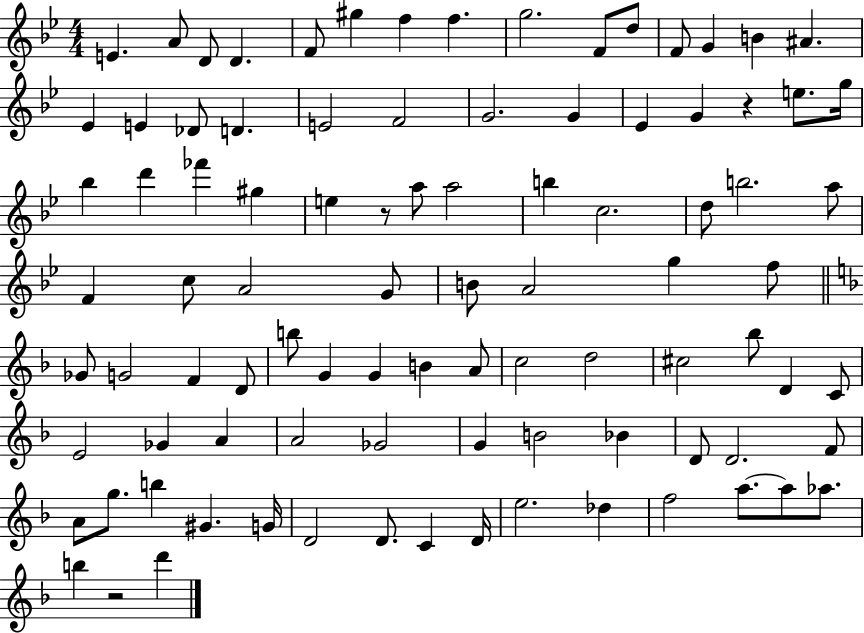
E4/q. A4/e D4/e D4/q. F4/e G#5/q F5/q F5/q. G5/h. F4/e D5/e F4/e G4/q B4/q A#4/q. Eb4/q E4/q Db4/e D4/q. E4/h F4/h G4/h. G4/q Eb4/q G4/q R/q E5/e. G5/s Bb5/q D6/q Fb6/q G#5/q E5/q R/e A5/e A5/h B5/q C5/h. D5/e B5/h. A5/e F4/q C5/e A4/h G4/e B4/e A4/h G5/q F5/e Gb4/e G4/h F4/q D4/e B5/e G4/q G4/q B4/q A4/e C5/h D5/h C#5/h Bb5/e D4/q C4/e E4/h Gb4/q A4/q A4/h Gb4/h G4/q B4/h Bb4/q D4/e D4/h. F4/e A4/e G5/e. B5/q G#4/q. G4/s D4/h D4/e. C4/q D4/s E5/h. Db5/q F5/h A5/e. A5/e Ab5/e. B5/q R/h D6/q